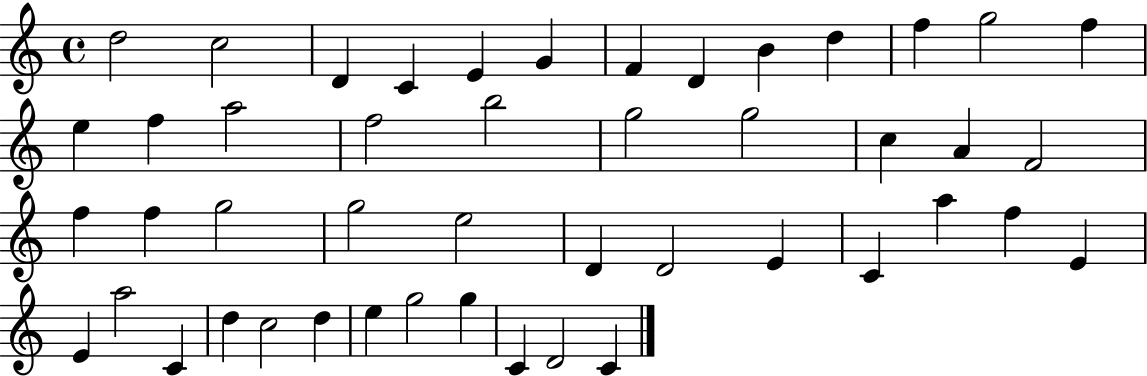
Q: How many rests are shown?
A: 0